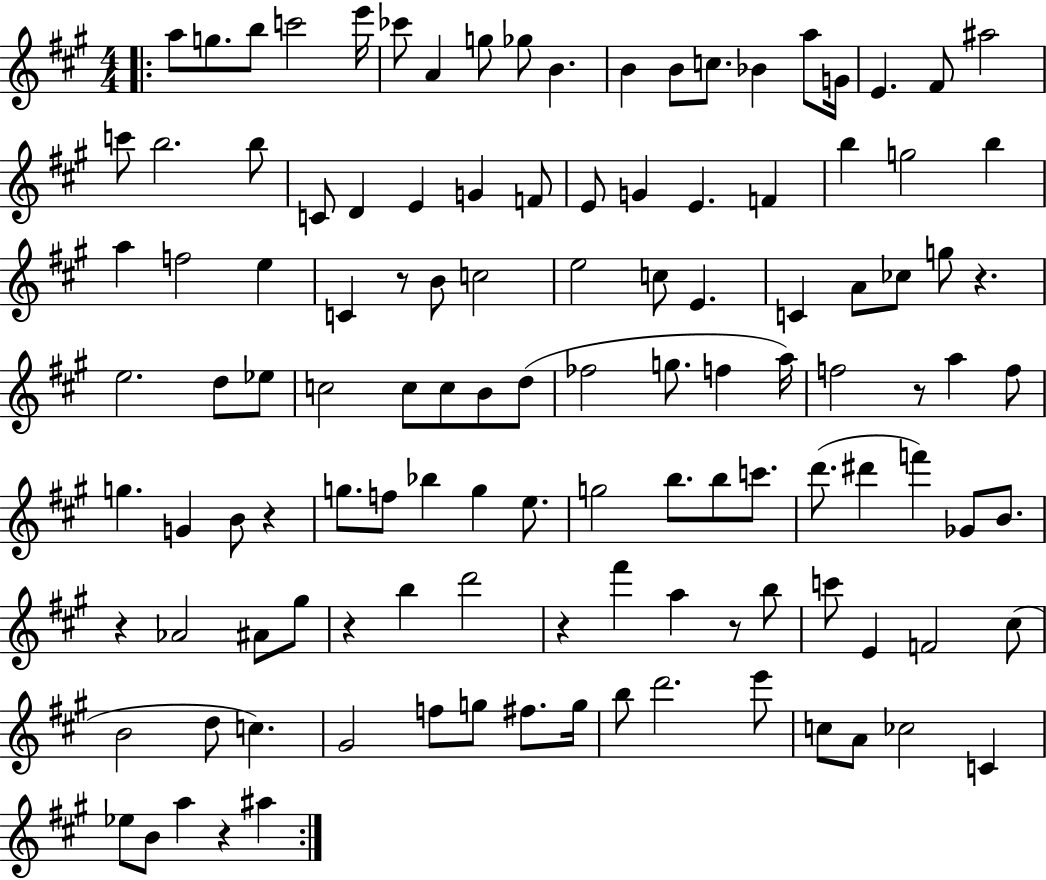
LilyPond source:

{
  \clef treble
  \numericTimeSignature
  \time 4/4
  \key a \major
  \repeat volta 2 { \bar ".|:" a''8 g''8. b''8 c'''2 e'''16 | ces'''8 a'4 g''8 ges''8 b'4. | b'4 b'8 c''8. bes'4 a''8 g'16 | e'4. fis'8 ais''2 | \break c'''8 b''2. b''8 | c'8 d'4 e'4 g'4 f'8 | e'8 g'4 e'4. f'4 | b''4 g''2 b''4 | \break a''4 f''2 e''4 | c'4 r8 b'8 c''2 | e''2 c''8 e'4. | c'4 a'8 ces''8 g''8 r4. | \break e''2. d''8 ees''8 | c''2 c''8 c''8 b'8 d''8( | fes''2 g''8. f''4 a''16) | f''2 r8 a''4 f''8 | \break g''4. g'4 b'8 r4 | g''8. f''8 bes''4 g''4 e''8. | g''2 b''8. b''8 c'''8. | d'''8.( dis'''4 f'''4) ges'8 b'8. | \break r4 aes'2 ais'8 gis''8 | r4 b''4 d'''2 | r4 fis'''4 a''4 r8 b''8 | c'''8 e'4 f'2 cis''8( | \break b'2 d''8 c''4.) | gis'2 f''8 g''8 fis''8. g''16 | b''8 d'''2. e'''8 | c''8 a'8 ces''2 c'4 | \break ees''8 b'8 a''4 r4 ais''4 | }
}